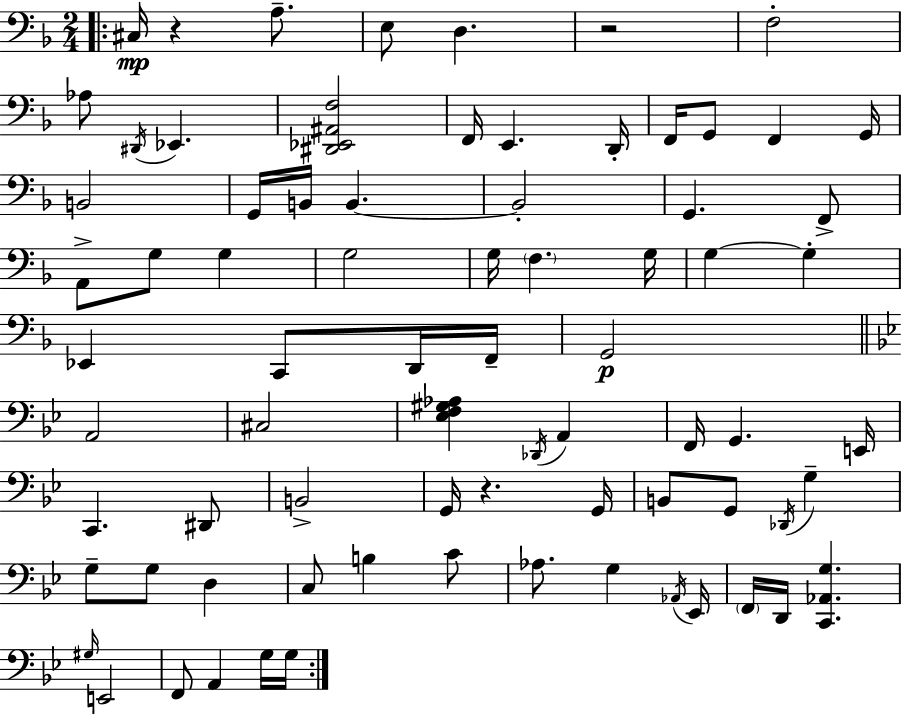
X:1
T:
M:2/4
L:1/8
K:F clef=bass
|: !mp!^C,/2 z2 !tenuto!A,3/2 | E, D,3 | z4 | .F,4 |
_A, {/^D,,/2} _E,,3 | [^D,,_E,,^A,,F,]4 | F,,/2 E,,3 .D,,/2 | F,,/2 G,, F,,2 G,,/2 |
=B,,4 | G,,/2 =B,,/2 =B,,3- | .=B,,4 | G,,3 !accent!F,, |
!accent!A,, G, G,2 | G,4 | G,/2 F,3 G,/2 | G,2- .G,2 |
_E,,2 C,, D,,/2 !tenuto!F,,/2 | !p!G,,4 ||
K:Gm clef=bass
A,,4 | ^C,4 | [E,F,^G,_A,]2 {/_D,,/2} =A,,2 | F,,/2 G,,3 =E,,/2 |
C,,3 ^D,, | !accent!=B,,4 | G,,/2 z3 G,,/2 | =B,, G,, {/_D,,/2} !tenuto!G,2 |
!tenuto!G, G, D,2 | C, =B,2 C | _A,3/2 G,2 {/_A,,/2} E,,/2 | F,,/2 D,,/2 [C,,_A,,G,]3 |
{^G,/2} =E,,4 | F,, A,,2 G,/2 G,/2 :|